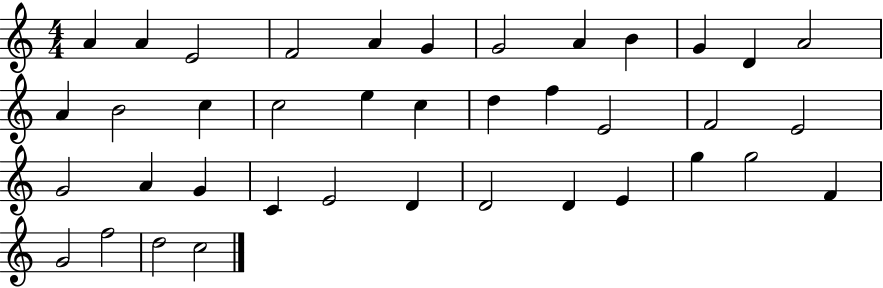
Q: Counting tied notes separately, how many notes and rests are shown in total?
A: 39